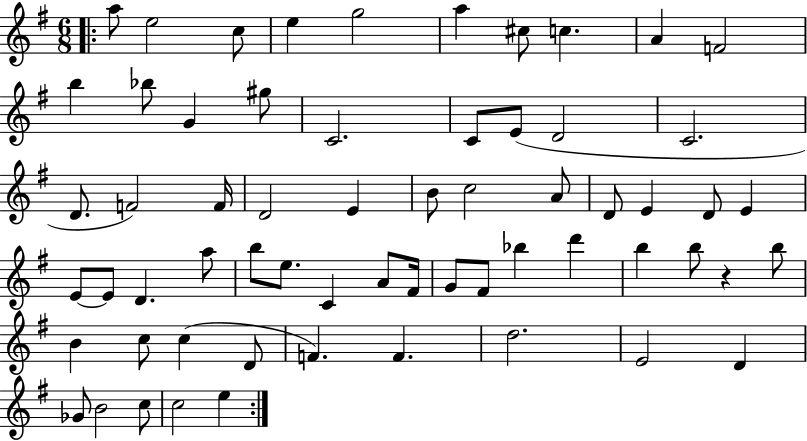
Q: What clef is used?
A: treble